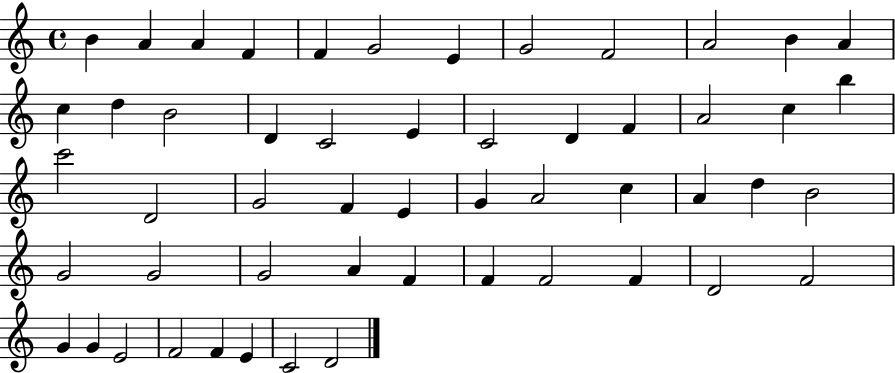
X:1
T:
M:C
L:1/8
K:C
B2 A2 A2 F2 | F2 G4 E2 | G4 F4 | A4 B2 A2 |
c2 d2 B4 | D2 C4 E2 | C4 D2 F2 | A4 c2 b2 |
c'4 D4 | G4 F2 E2 | G2 A4 c2 | A2 d2 B4 |
G4 G4 | G4 A2 F2 | F2 F4 F2 | D4 F4 |
G2 G2 E4 | F4 F2 E2 | C4 D4 |]